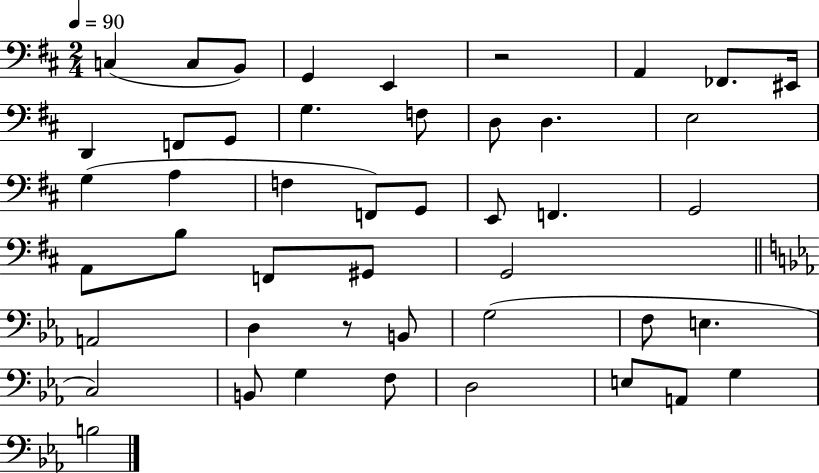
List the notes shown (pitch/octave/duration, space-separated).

C3/q C3/e B2/e G2/q E2/q R/h A2/q Fb2/e. E#2/s D2/q F2/e G2/e G3/q. F3/e D3/e D3/q. E3/h G3/q A3/q F3/q F2/e G2/e E2/e F2/q. G2/h A2/e B3/e F2/e G#2/e G2/h A2/h D3/q R/e B2/e G3/h F3/e E3/q. C3/h B2/e G3/q F3/e D3/h E3/e A2/e G3/q B3/h